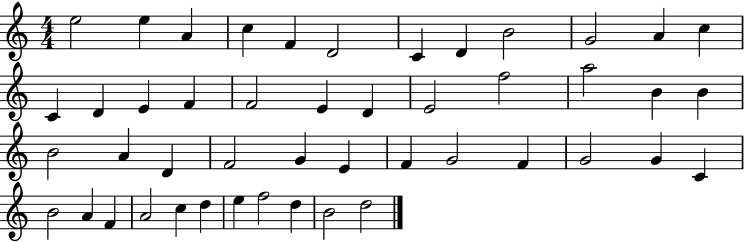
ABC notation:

X:1
T:
M:4/4
L:1/8
K:C
e4 e2 A2 | c2 F2 D4 | C2 D2 B4 | G4 A2 c2 |
C2 D2 E2 F2 | F4 E2 D2 | E4 f4 | a4 B2 B2 |
B4 A2 D2 | F4 G2 E2 | F2 G4 F2 | G4 G2 C2 |
B4 A2 F2 | A4 c2 d2 | e2 f4 d2 | B4 d4 |]